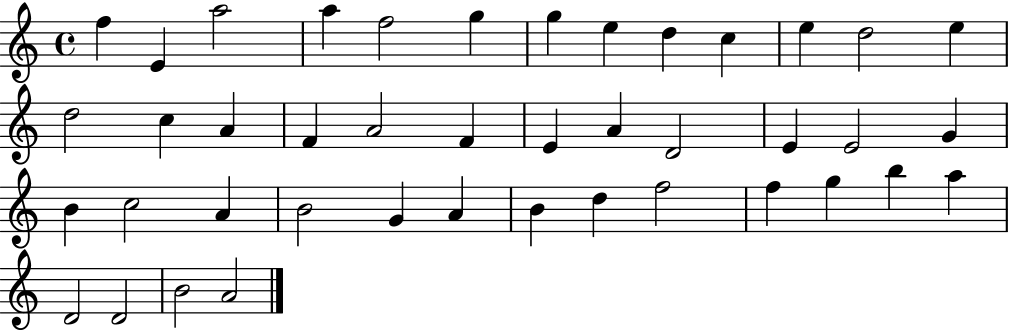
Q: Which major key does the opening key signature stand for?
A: C major